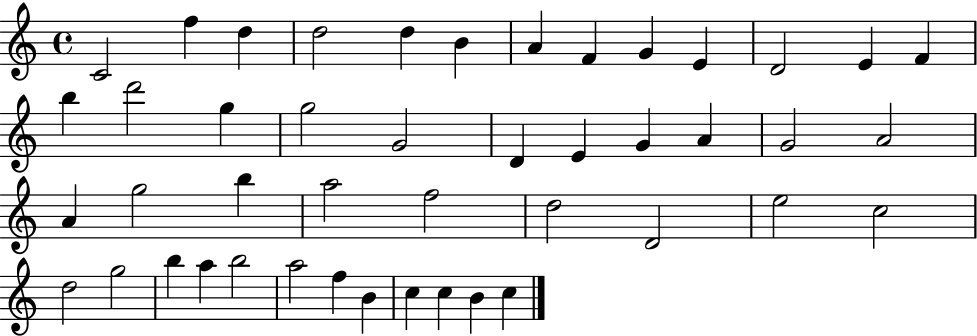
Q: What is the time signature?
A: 4/4